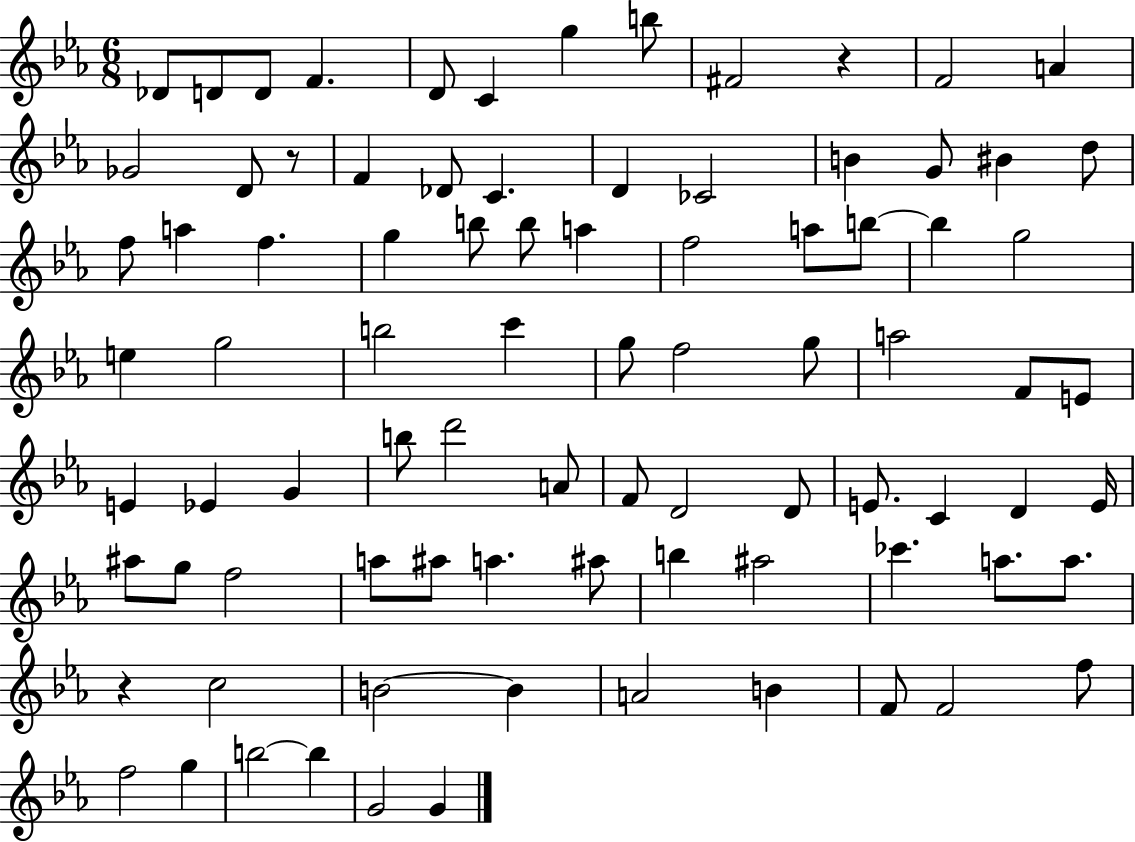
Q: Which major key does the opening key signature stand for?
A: Eb major